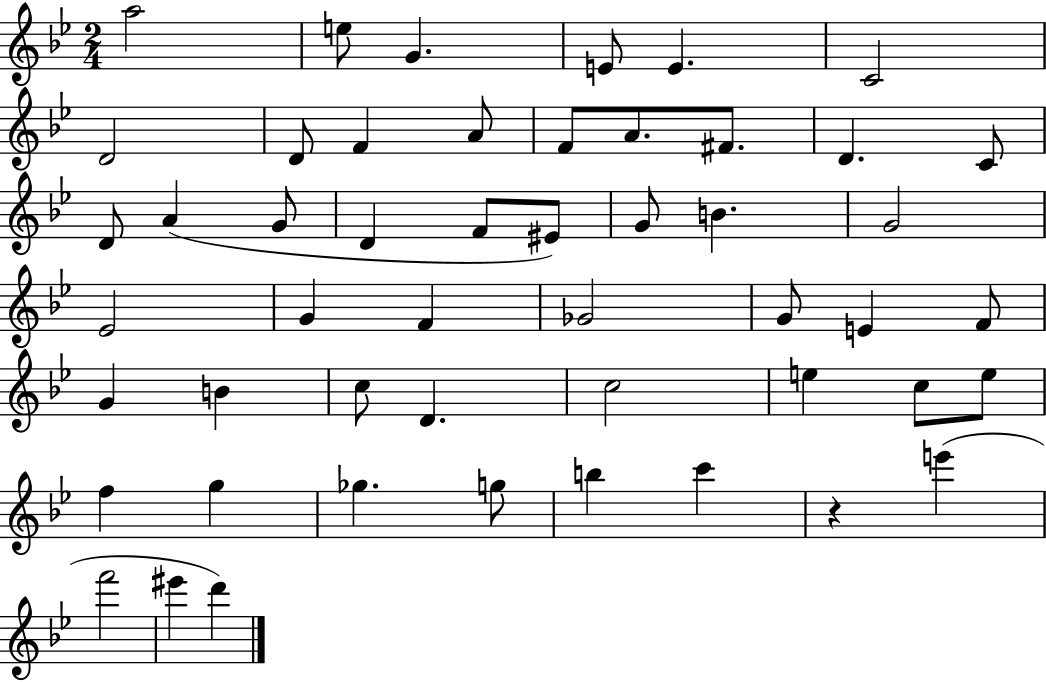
{
  \clef treble
  \numericTimeSignature
  \time 2/4
  \key bes \major
  a''2 | e''8 g'4. | e'8 e'4. | c'2 | \break d'2 | d'8 f'4 a'8 | f'8 a'8. fis'8. | d'4. c'8 | \break d'8 a'4( g'8 | d'4 f'8 eis'8) | g'8 b'4. | g'2 | \break ees'2 | g'4 f'4 | ges'2 | g'8 e'4 f'8 | \break g'4 b'4 | c''8 d'4. | c''2 | e''4 c''8 e''8 | \break f''4 g''4 | ges''4. g''8 | b''4 c'''4 | r4 e'''4( | \break f'''2 | eis'''4 d'''4) | \bar "|."
}